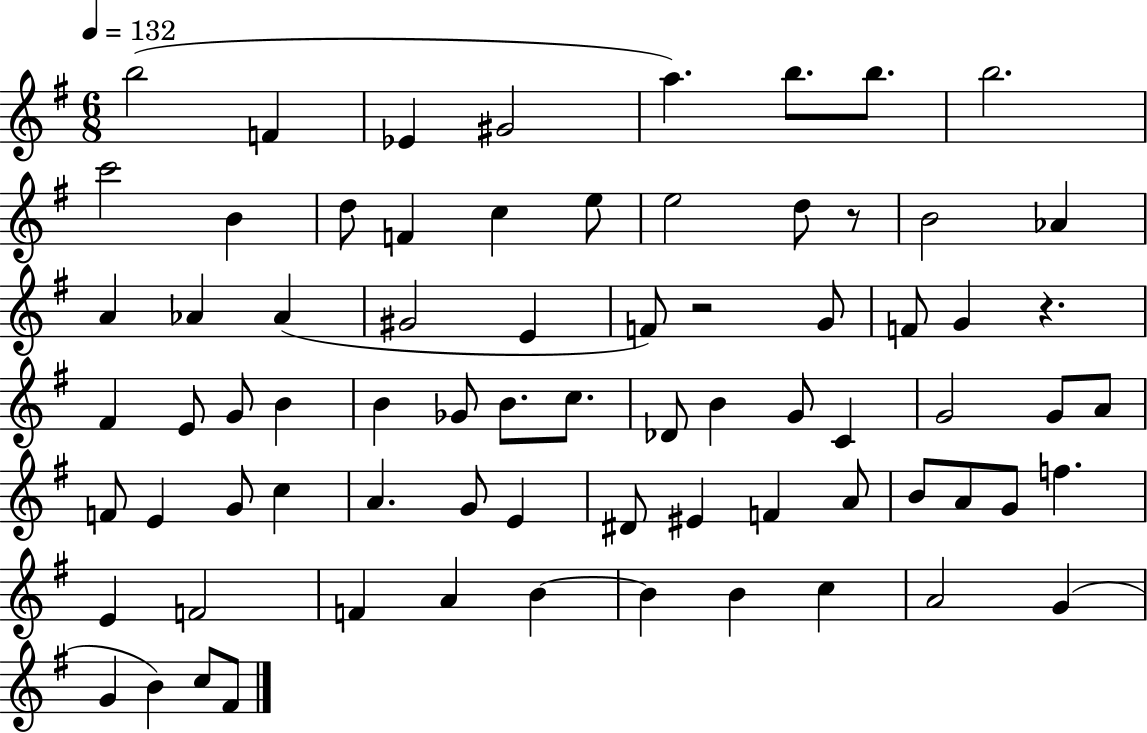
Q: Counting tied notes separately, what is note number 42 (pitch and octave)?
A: A4